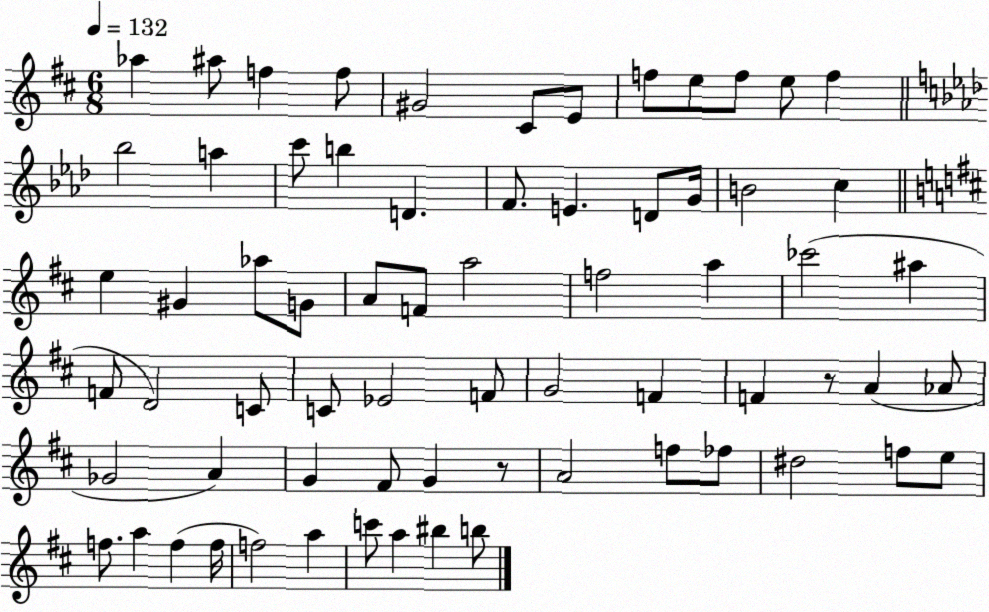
X:1
T:
M:6/8
L:1/8
Q:1/4=132
K:D
_a2 ^a =f2 =f | ^G4 C E | =f e =f e =f2 ||
K:Fm
b4 =a2 | c' =b2 =D3 | F3/2 =E3 =D G/2 | =B4 c2 ||
K:D
e2 ^G2 _a =G | A =F a4 | =f4 a2 | (_c'4 ^a2 |
=F D4) =C | =C _E4 =F | G4 =F2 | =F2 z (A2 _A |
_G4 A2) | G2 F G2 z | A4 =f _f | ^d4 =f e |
=f3/2 a2 (=f2 =f/2 | =f4) a2 | =c' a2 ^b2 =b |]